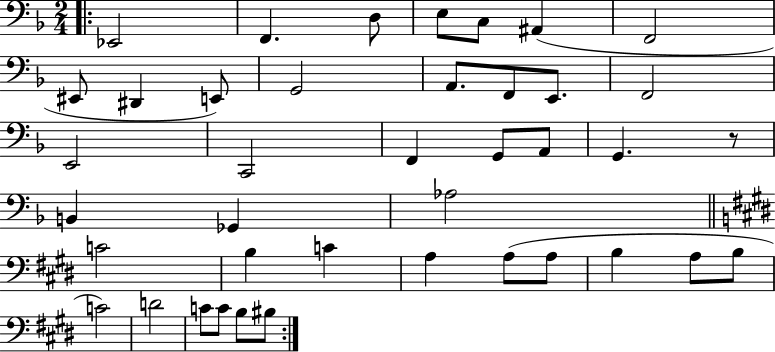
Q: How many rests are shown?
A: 1